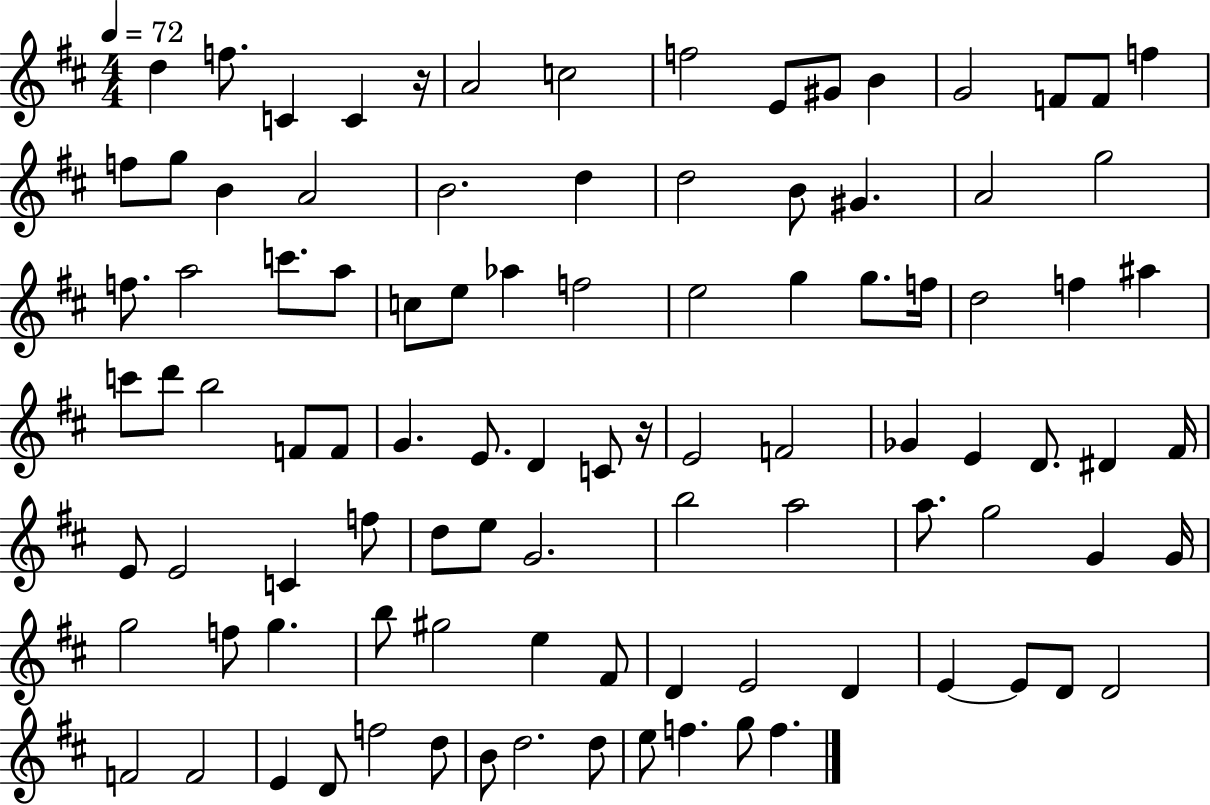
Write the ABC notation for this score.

X:1
T:
M:4/4
L:1/8
Q:1/4=72
K:D
d2 =f3/2 =C2 =C2 z/2 | A4 =c4 | =f4 E ^G B2 | G4 =F =F =f2 |
=f g B2 A4 | B6 d2 | d4 B ^G3 | A4 g4 |
=f3/2 a4 =c'3/2 a | =c e _a2 =f4 | e4 g2 g3/2 =f/2 | d4 =f2 ^a2 |
=c' d' b4 =F =F | G3 E3/2 D2 =C z/2 | E4 =F4 | _G2 E2 D3/2 ^D2 F/2 |
E E4 =C2 =f | d e G6 | b4 a4 | a3/2 g4 G2 G/2 |
g4 =f g3 | b ^g4 e2 F | D2 E4 D2 | E2- E D D4 |
=F4 =F4 | E2 D =f4 d | B d6 d | e =f3 g =f3 |]